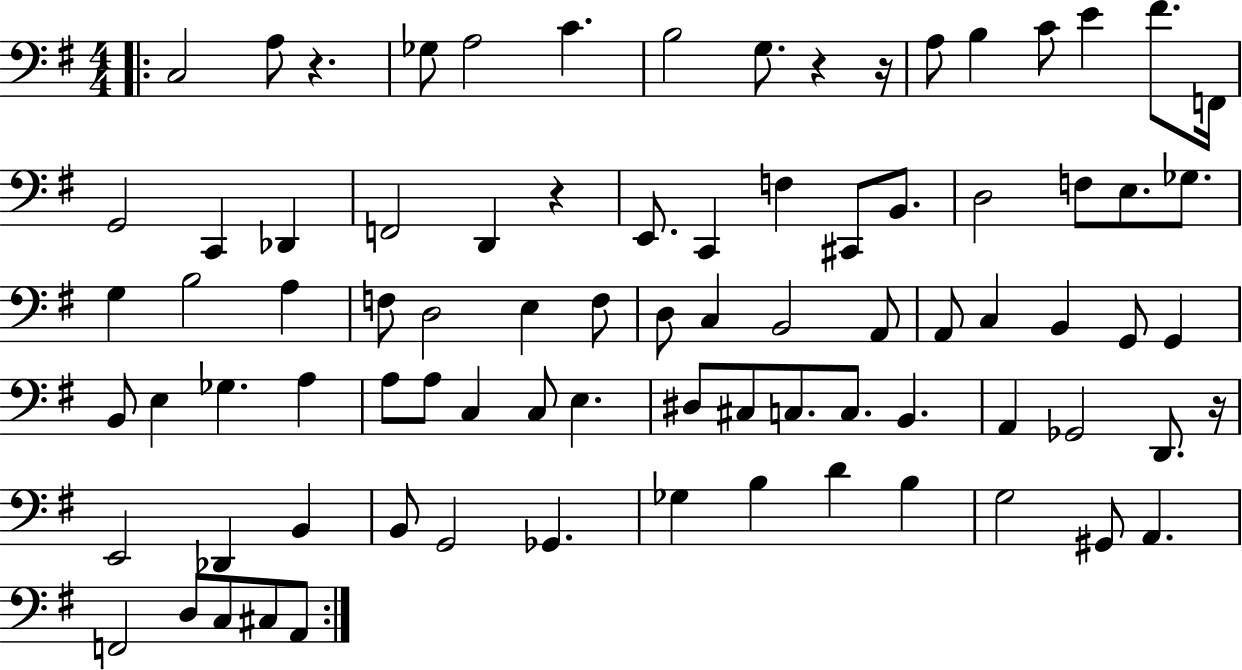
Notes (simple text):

C3/h A3/e R/q. Gb3/e A3/h C4/q. B3/h G3/e. R/q R/s A3/e B3/q C4/e E4/q F#4/e. F2/s G2/h C2/q Db2/q F2/h D2/q R/q E2/e. C2/q F3/q C#2/e B2/e. D3/h F3/e E3/e. Gb3/e. G3/q B3/h A3/q F3/e D3/h E3/q F3/e D3/e C3/q B2/h A2/e A2/e C3/q B2/q G2/e G2/q B2/e E3/q Gb3/q. A3/q A3/e A3/e C3/q C3/e E3/q. D#3/e C#3/e C3/e. C3/e. B2/q. A2/q Gb2/h D2/e. R/s E2/h Db2/q B2/q B2/e G2/h Gb2/q. Gb3/q B3/q D4/q B3/q G3/h G#2/e A2/q. F2/h D3/e C3/e C#3/e A2/e